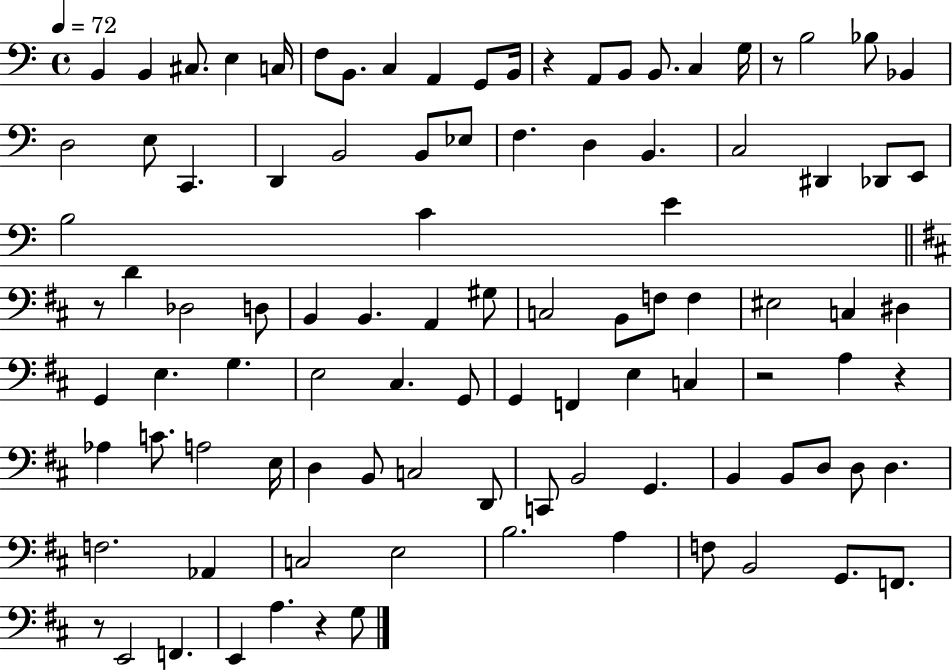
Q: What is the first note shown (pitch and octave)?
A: B2